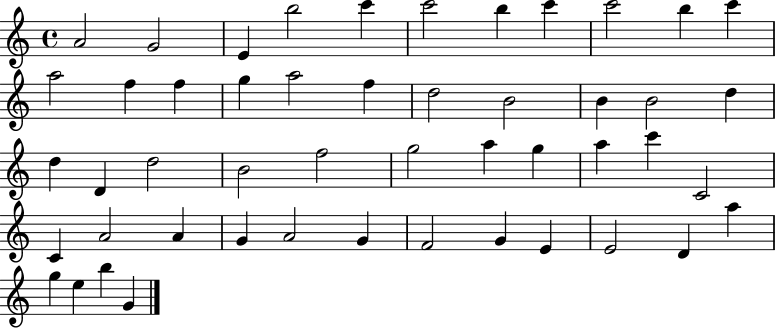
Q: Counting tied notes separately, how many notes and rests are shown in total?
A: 49